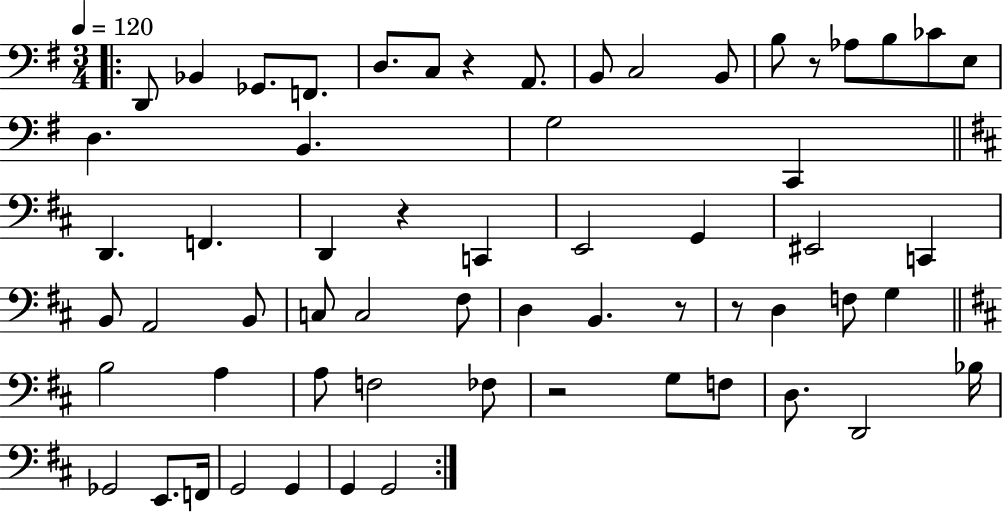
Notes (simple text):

D2/e Bb2/q Gb2/e. F2/e. D3/e. C3/e R/q A2/e. B2/e C3/h B2/e B3/e R/e Ab3/e B3/e Cb4/e E3/e D3/q. B2/q. G3/h C2/q D2/q. F2/q. D2/q R/q C2/q E2/h G2/q E#2/h C2/q B2/e A2/h B2/e C3/e C3/h F#3/e D3/q B2/q. R/e R/e D3/q F3/e G3/q B3/h A3/q A3/e F3/h Fb3/e R/h G3/e F3/e D3/e. D2/h Bb3/s Gb2/h E2/e. F2/s G2/h G2/q G2/q G2/h